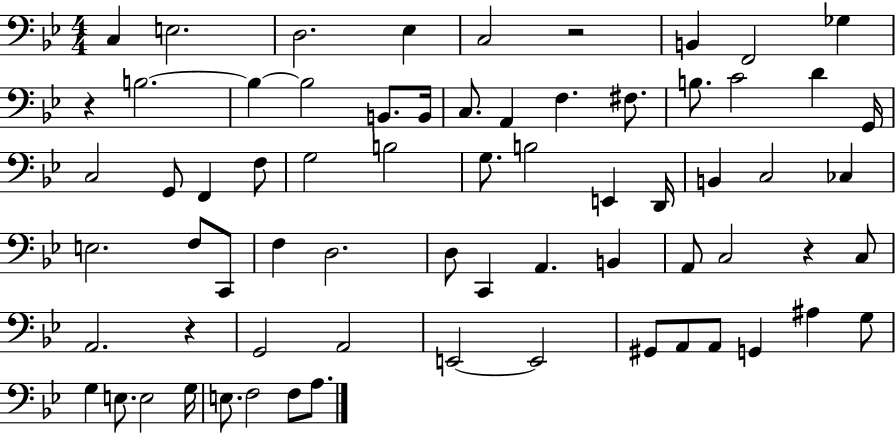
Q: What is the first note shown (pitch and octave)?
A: C3